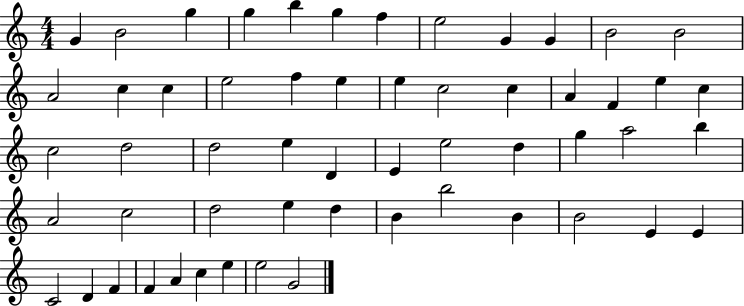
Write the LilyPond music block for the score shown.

{
  \clef treble
  \numericTimeSignature
  \time 4/4
  \key c \major
  g'4 b'2 g''4 | g''4 b''4 g''4 f''4 | e''2 g'4 g'4 | b'2 b'2 | \break a'2 c''4 c''4 | e''2 f''4 e''4 | e''4 c''2 c''4 | a'4 f'4 e''4 c''4 | \break c''2 d''2 | d''2 e''4 d'4 | e'4 e''2 d''4 | g''4 a''2 b''4 | \break a'2 c''2 | d''2 e''4 d''4 | b'4 b''2 b'4 | b'2 e'4 e'4 | \break c'2 d'4 f'4 | f'4 a'4 c''4 e''4 | e''2 g'2 | \bar "|."
}